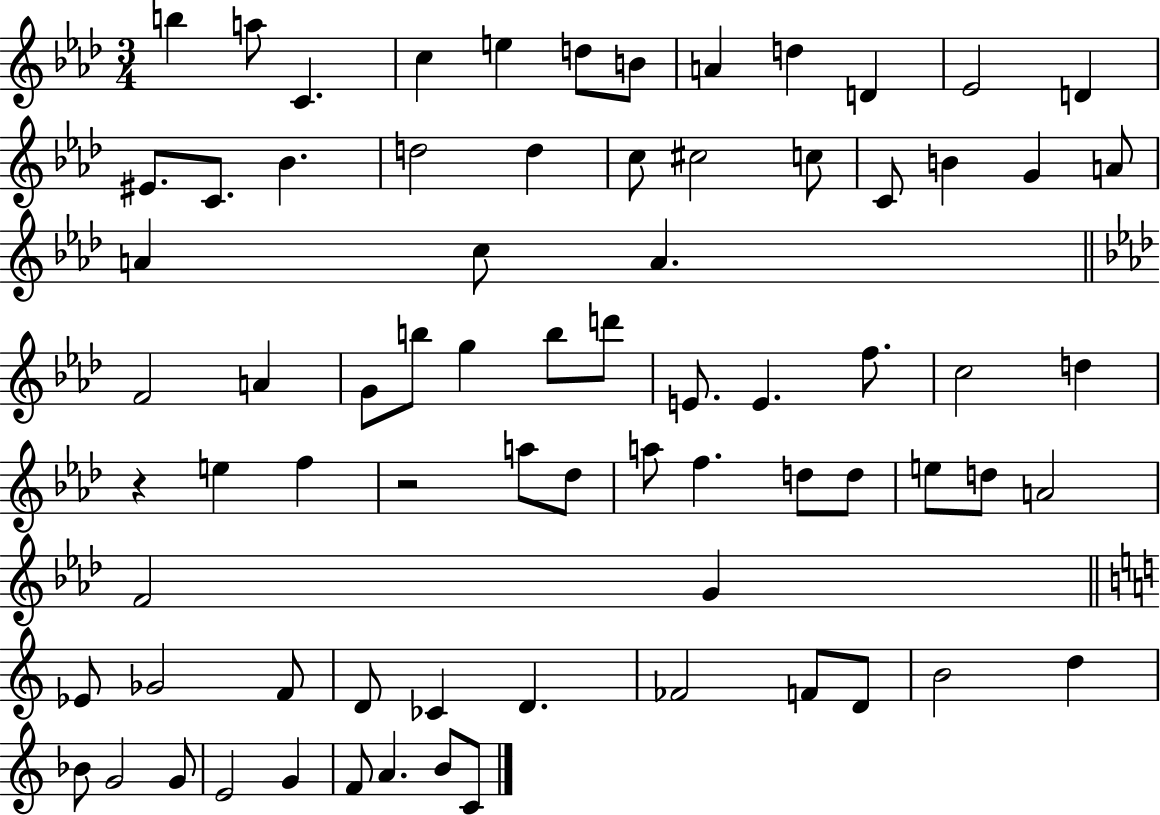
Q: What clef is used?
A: treble